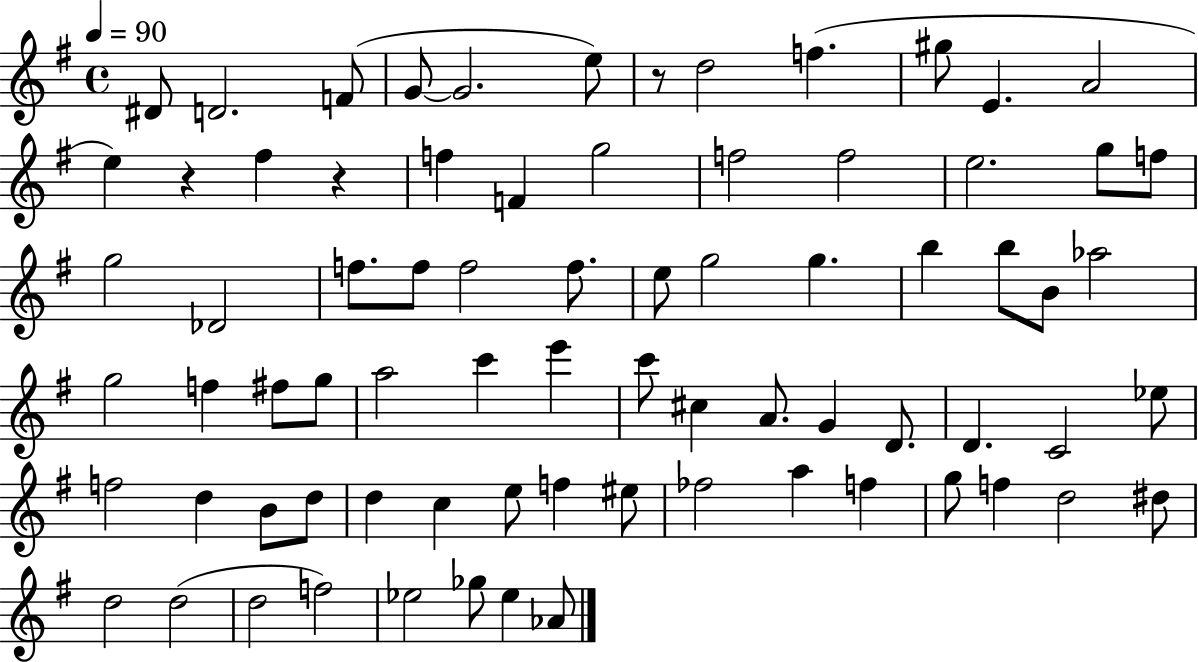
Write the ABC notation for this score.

X:1
T:
M:C
L:1/8
Q:1/4=90
K:G
^D =D6 (=F | G- G6 e) | z d4 (=f3 | ^g E3 A4 |
e2) z2 f2 z2 | =f2 =F2 g4 | =f4 =f4 | e6 g =f |
g4 _D4 | =f3/2 =f =f4 =f3/2 | e g4 g3 | b2 b B _a4 |
g4 =f2 ^f g | a4 c'2 e'2 | c' ^c2 A3/2 G2 D3/2 | D3 C4 _e |
=f4 d2 B d | d2 c2 e =f2 ^e | _f4 a2 =f2 | g =f2 d4 ^d |
d4 (d4 | d4 =f4) | _e4 _g _e2 _A |]